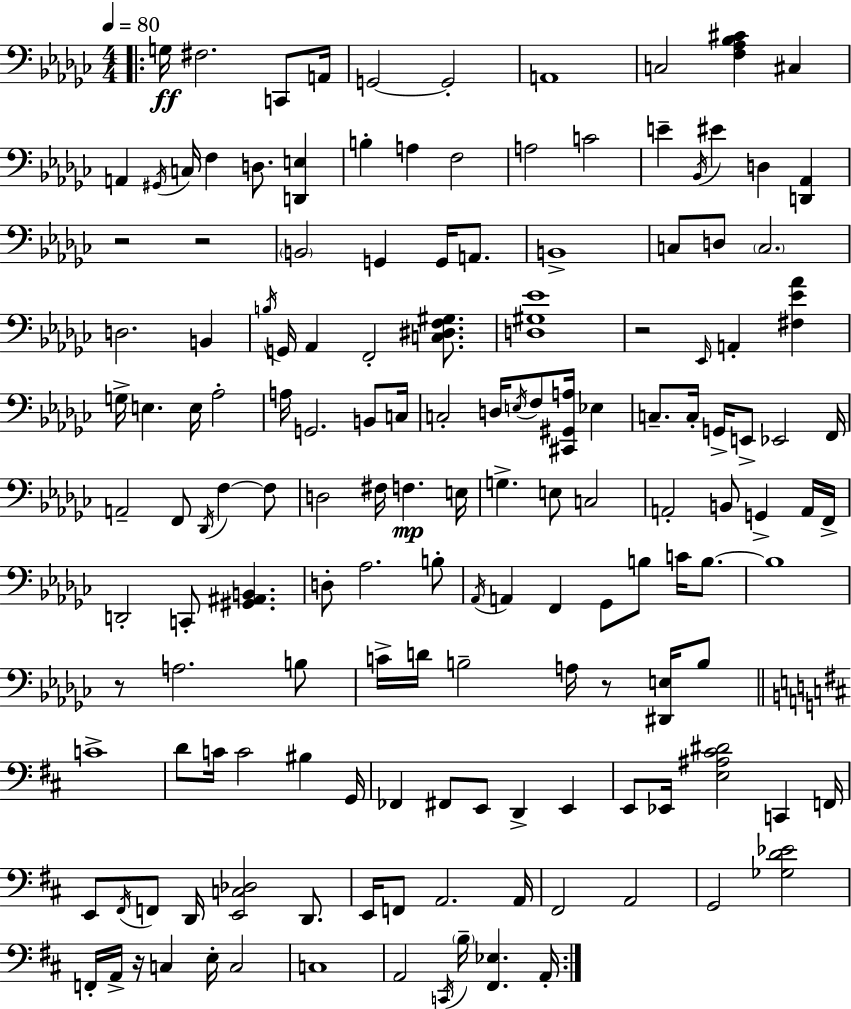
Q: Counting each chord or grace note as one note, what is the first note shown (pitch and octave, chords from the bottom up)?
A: G3